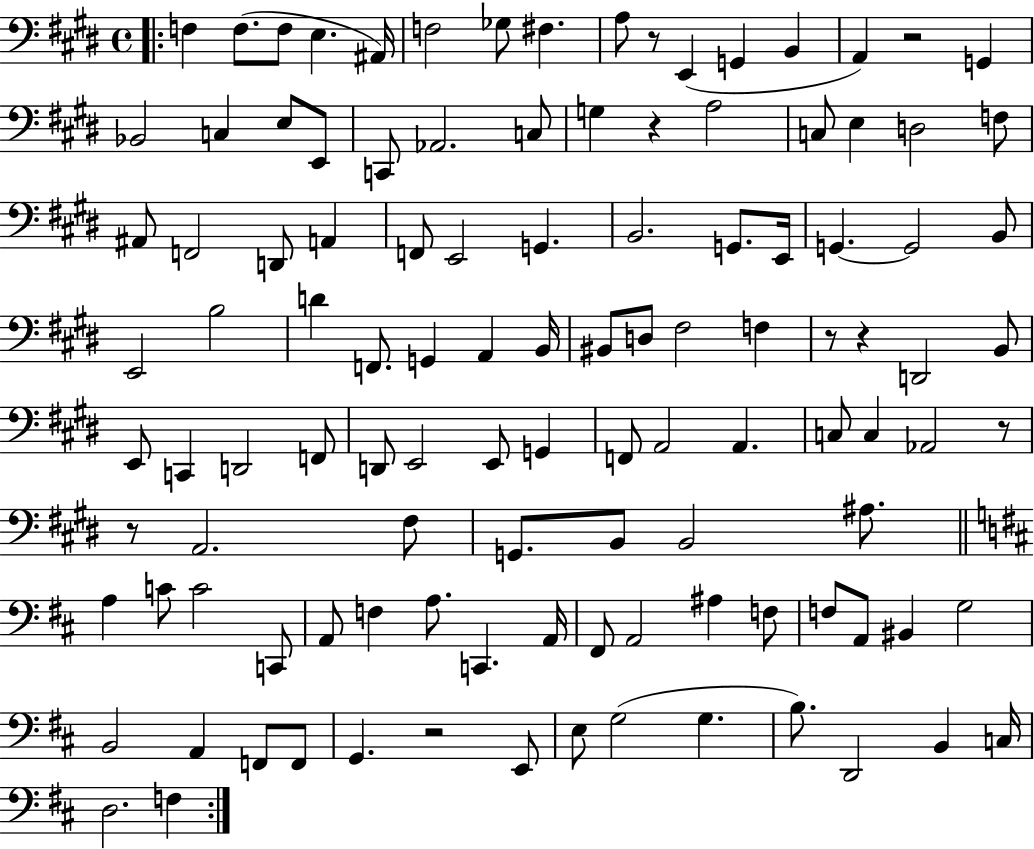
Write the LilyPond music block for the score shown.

{
  \clef bass
  \time 4/4
  \defaultTimeSignature
  \key e \major
  \repeat volta 2 { \bar ".|:" f4 f8.( f8 e4. ais,16) | f2 ges8 fis4. | a8 r8 e,4( g,4 b,4 | a,4) r2 g,4 | \break bes,2 c4 e8 e,8 | c,8 aes,2. c8 | g4 r4 a2 | c8 e4 d2 f8 | \break ais,8 f,2 d,8 a,4 | f,8 e,2 g,4. | b,2. g,8. e,16 | g,4.~ g,2 b,8 | \break e,2 b2 | d'4 f,8. g,4 a,4 b,16 | bis,8 d8 fis2 f4 | r8 r4 d,2 b,8 | \break e,8 c,4 d,2 f,8 | d,8 e,2 e,8 g,4 | f,8 a,2 a,4. | c8 c4 aes,2 r8 | \break r8 a,2. fis8 | g,8. b,8 b,2 ais8. | \bar "||" \break \key d \major a4 c'8 c'2 c,8 | a,8 f4 a8. c,4. a,16 | fis,8 a,2 ais4 f8 | f8 a,8 bis,4 g2 | \break b,2 a,4 f,8 f,8 | g,4. r2 e,8 | e8 g2( g4. | b8.) d,2 b,4 c16 | \break d2. f4 | }
}